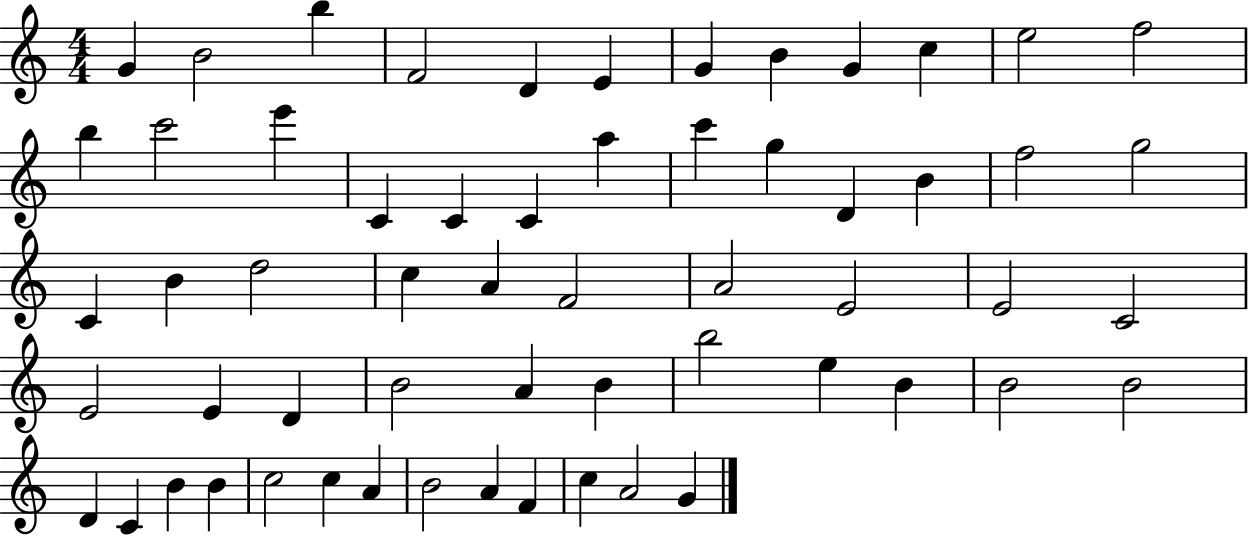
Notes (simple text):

G4/q B4/h B5/q F4/h D4/q E4/q G4/q B4/q G4/q C5/q E5/h F5/h B5/q C6/h E6/q C4/q C4/q C4/q A5/q C6/q G5/q D4/q B4/q F5/h G5/h C4/q B4/q D5/h C5/q A4/q F4/h A4/h E4/h E4/h C4/h E4/h E4/q D4/q B4/h A4/q B4/q B5/h E5/q B4/q B4/h B4/h D4/q C4/q B4/q B4/q C5/h C5/q A4/q B4/h A4/q F4/q C5/q A4/h G4/q